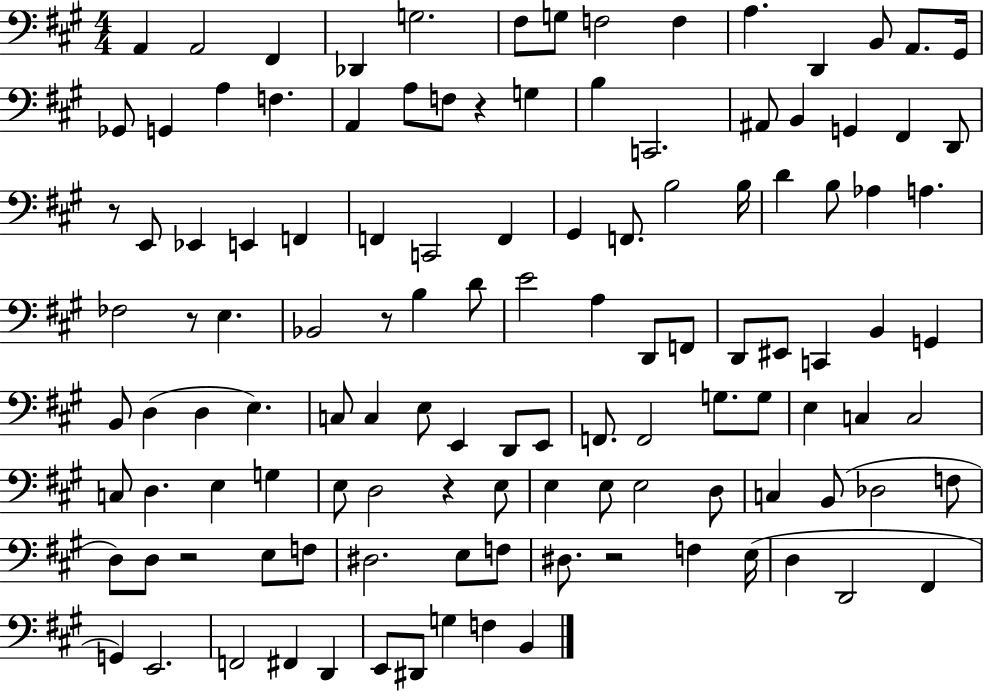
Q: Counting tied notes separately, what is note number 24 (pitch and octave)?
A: C2